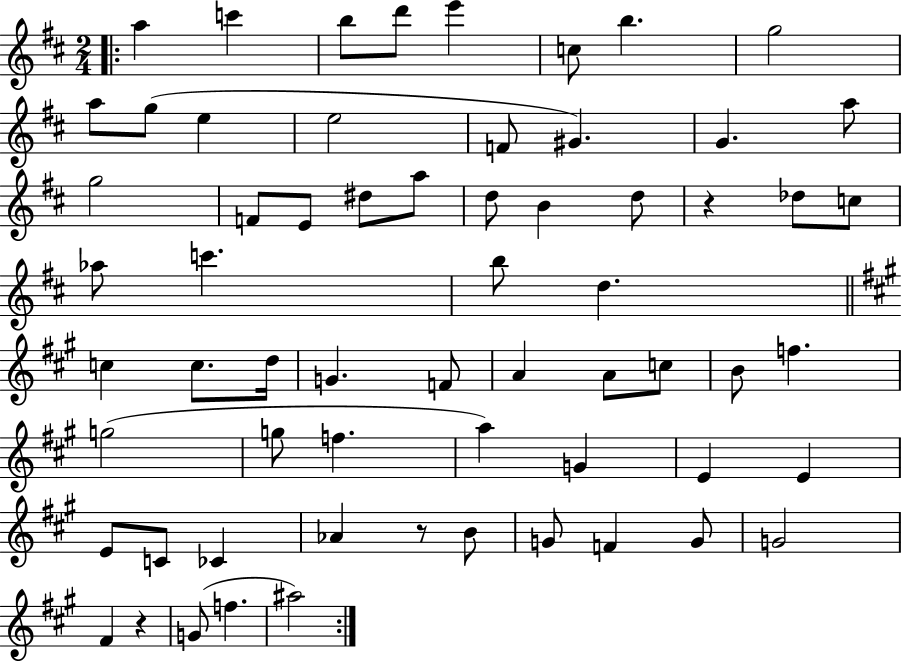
A5/q C6/q B5/e D6/e E6/q C5/e B5/q. G5/h A5/e G5/e E5/q E5/h F4/e G#4/q. G4/q. A5/e G5/h F4/e E4/e D#5/e A5/e D5/e B4/q D5/e R/q Db5/e C5/e Ab5/e C6/q. B5/e D5/q. C5/q C5/e. D5/s G4/q. F4/e A4/q A4/e C5/e B4/e F5/q. G5/h G5/e F5/q. A5/q G4/q E4/q E4/q E4/e C4/e Cb4/q Ab4/q R/e B4/e G4/e F4/q G4/e G4/h F#4/q R/q G4/e F5/q. A#5/h